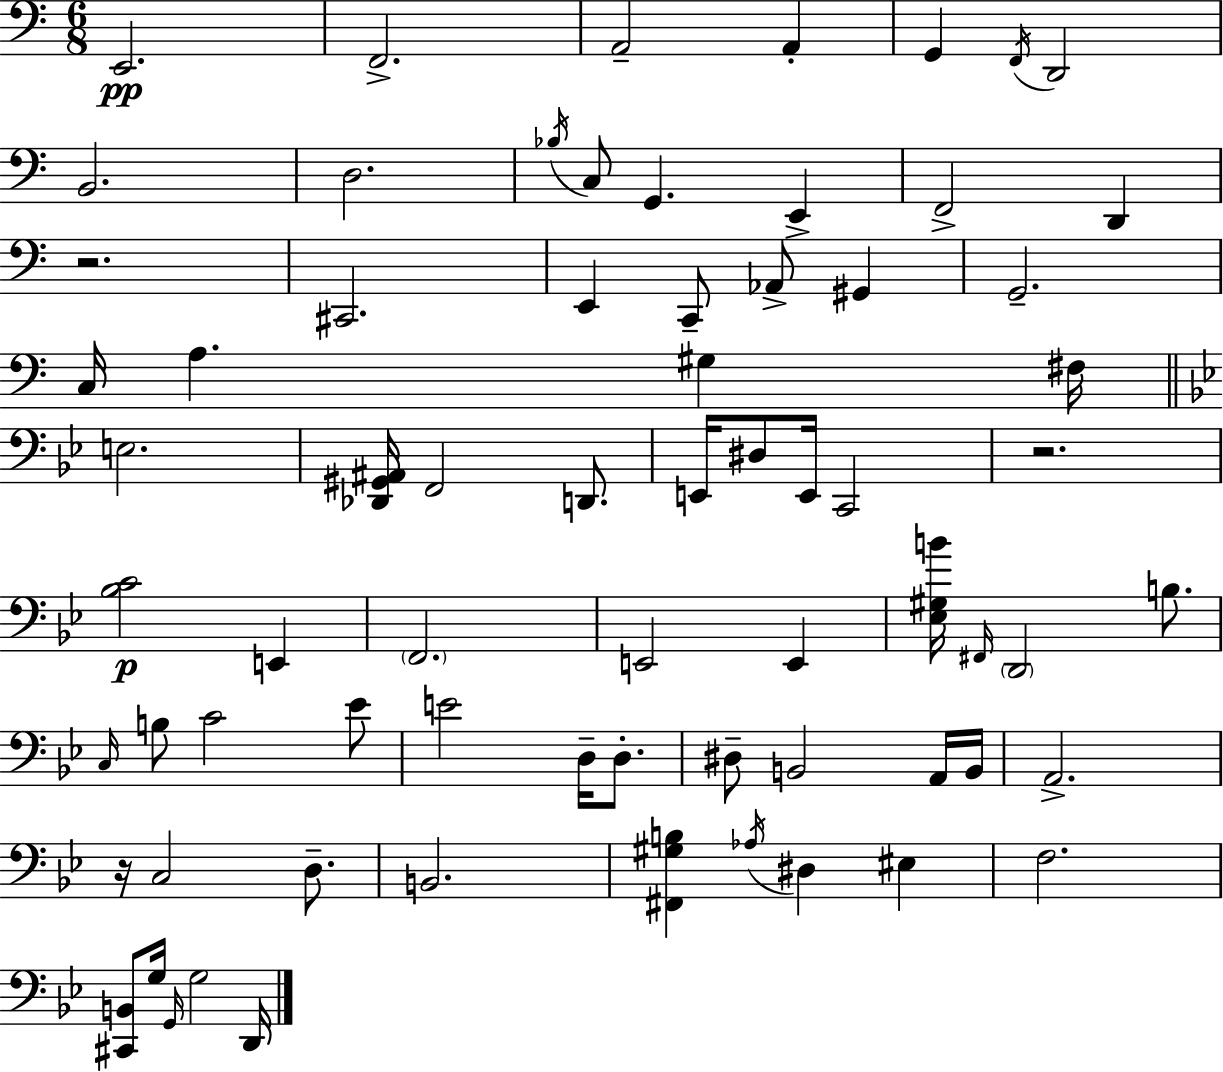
X:1
T:
M:6/8
L:1/8
K:C clef=bass
!pp!E,,6 | !accent!F,,6 | !tenuto!A,,4 .A,,2 | G,,2 {/F,,/2} D,,4 |
B,,6 | D,6 | {/_B,/2} C, G,,3 !accent!E,,2 | !accent!F,,4 D,,2 |
z6 | ^C,,6 | E,,2 !tenuto!C,, !accent!_A,, ^G,,2 | !tenuto!G,,6 |
C,/2 A,3 ^G,2 ^F,/2 ||
K:Gm clef=bass
=E,6 | [_D,,^G,,^A,,]/2 F,,4 =D,,3/2 | =E,,/2 ^D, =E,,/2 C,,4 | z6 |
!p![B,C]4 =E,,2 | F,,6 | =E,,4 =E,,2 | [E,^G,=B]/2 {^F,,/2} D,,4 =B,3/2 |
{C,/2} =B, C4 E | =E4 !tenuto!D,/2 .D,3/2 | !tenuto!^D, =B,,4 A,,/2 =B,,/2 | !accent!A,,6 |
z/2 C,4 !tenuto!D,3/2 | =B,,6 | [^F,,^G,=B,]2 {/_A,/2} ^D,2 ^E,2 | F,6 |
[^C,,=B,,] G,/2 {G,,/2} G,4 D,,/2 |]